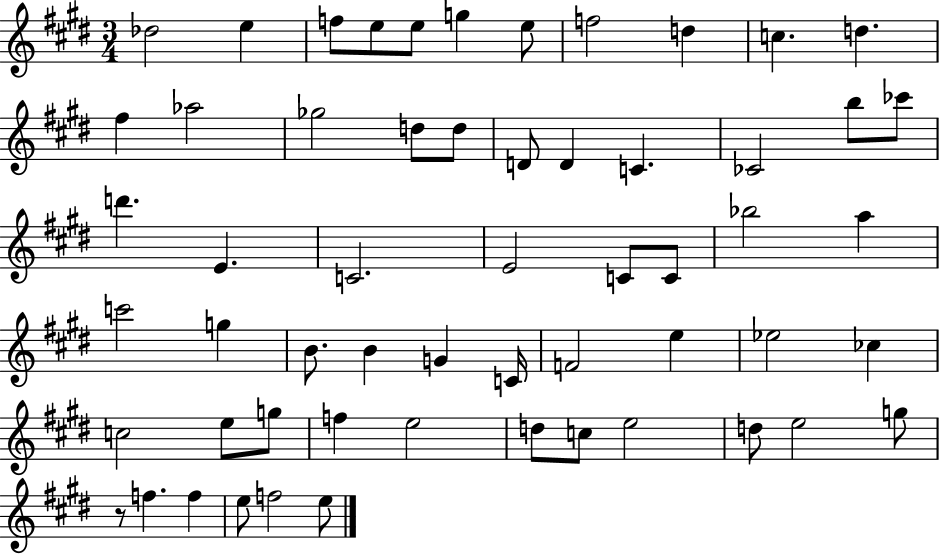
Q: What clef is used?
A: treble